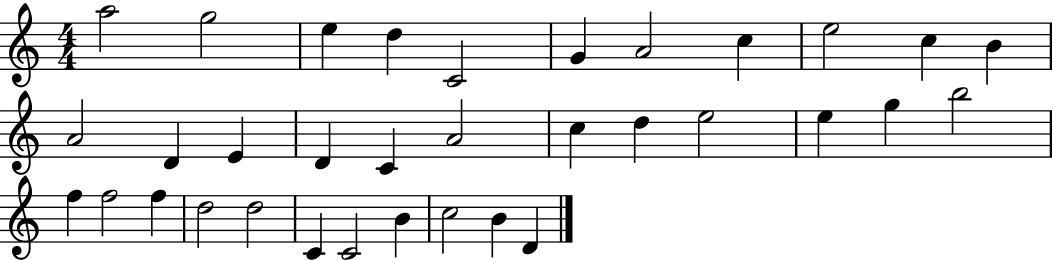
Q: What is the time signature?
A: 4/4